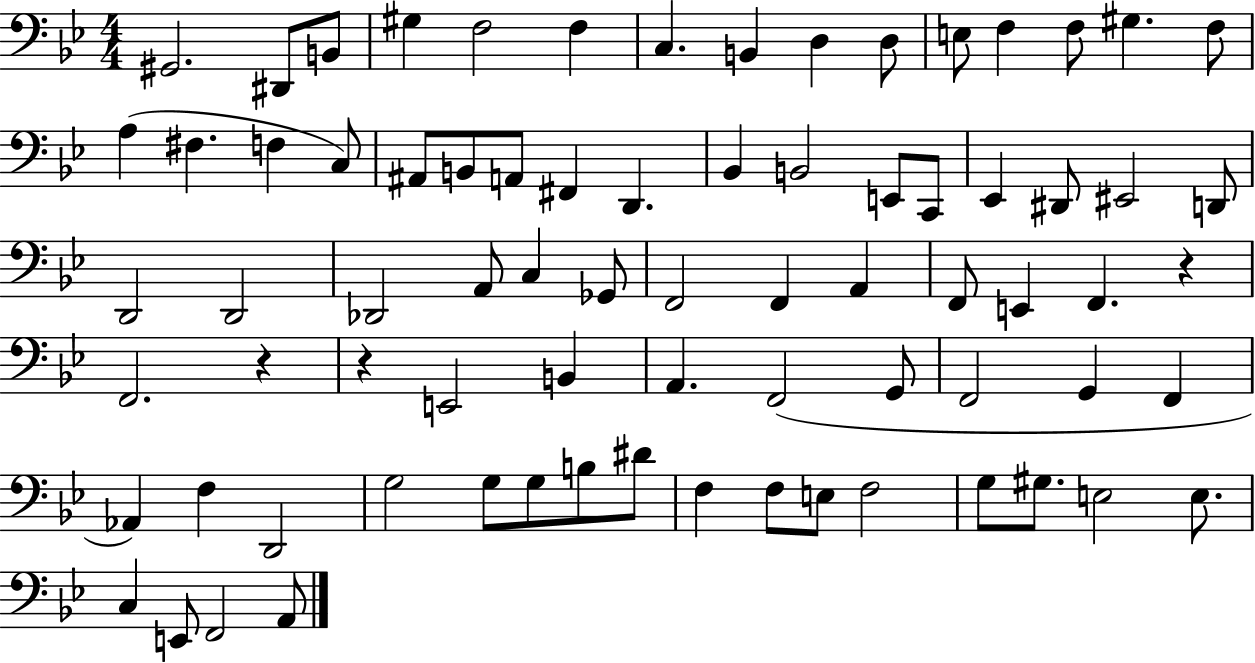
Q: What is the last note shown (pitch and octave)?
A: A2